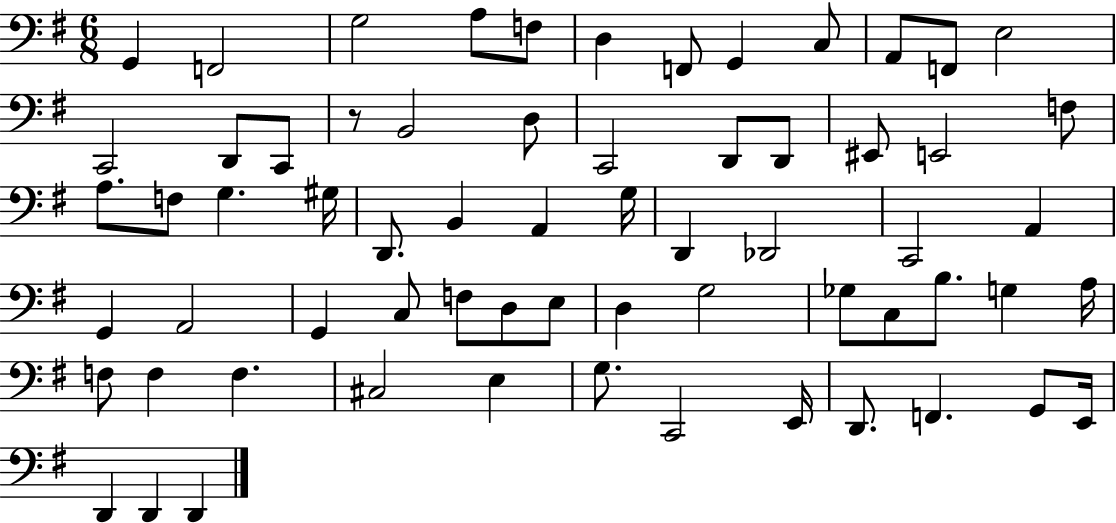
X:1
T:
M:6/8
L:1/8
K:G clef=bass
G,,2 =F,,4 | G,4 A, =F, | D,2 =F,, G,,2 C, | A,, =F,, E,4 |
C,,4 D,, C,, | z B,,4 D, | C,,4 D,, D,, | ^E,, =E,,4 =F, |
A,3/2 =F, G,3 ^G,/2 | D,,3/2 B,,2 A,,2 G,/2 | D,,2 _D,,4 | C,,4 A,,2 |
G,,2 A,,4 | G,,2 C, =F, D, E, | D,2 G,4 | _G, C, B,3/2 =G,2 A,/2 |
=F, =F,2 =F,3 | ^C,4 E,2 | G,3/2 C,,4 E,,/2 | D,,3/2 =F,,3 G,, E,,/2 |
D,,2 D,,2 D,,2 |]